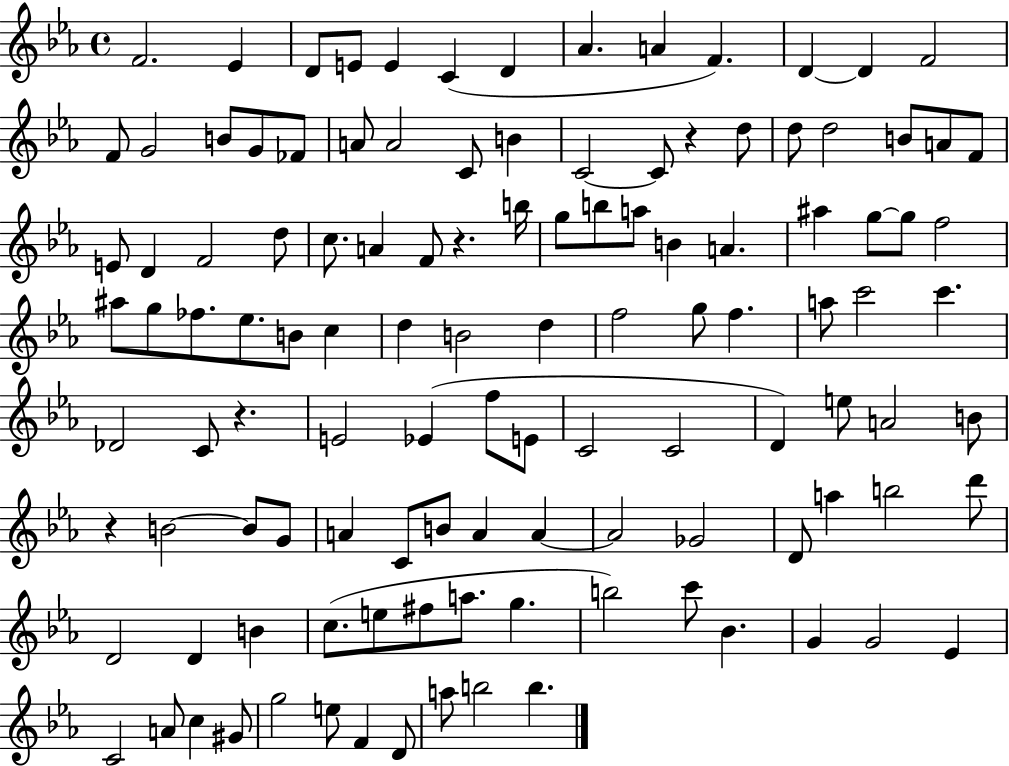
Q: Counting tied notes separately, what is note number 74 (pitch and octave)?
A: B4